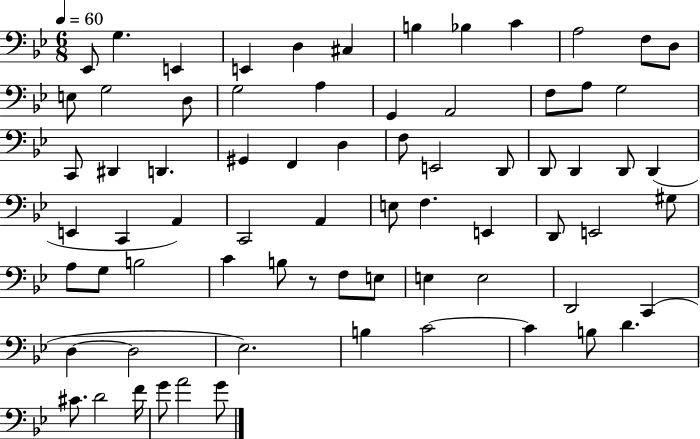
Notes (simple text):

Eb2/e G3/q. E2/q E2/q D3/q C#3/q B3/q Bb3/q C4/q A3/h F3/e D3/e E3/e G3/h D3/e G3/h A3/q G2/q A2/h F3/e A3/e G3/h C2/e D#2/q D2/q. G#2/q F2/q D3/q F3/e E2/h D2/e D2/e D2/q D2/e D2/q E2/q C2/q A2/q C2/h A2/q E3/e F3/q. E2/q D2/e E2/h G#3/e A3/e G3/e B3/h C4/q B3/e R/e F3/e E3/e E3/q E3/h D2/h C2/q D3/q D3/h Eb3/h. B3/q C4/h C4/q B3/e D4/q. C#4/e. D4/h F4/s G4/e A4/h G4/e